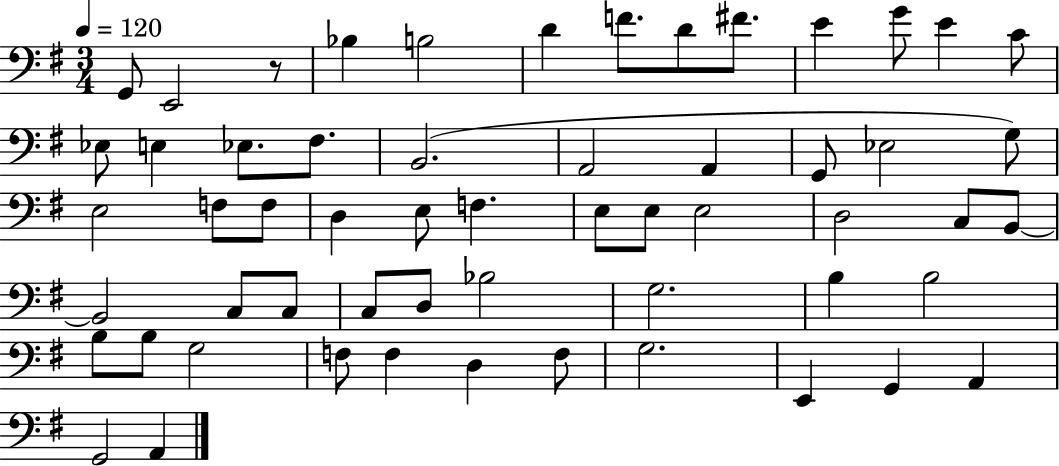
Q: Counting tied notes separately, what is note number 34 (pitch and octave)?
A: B2